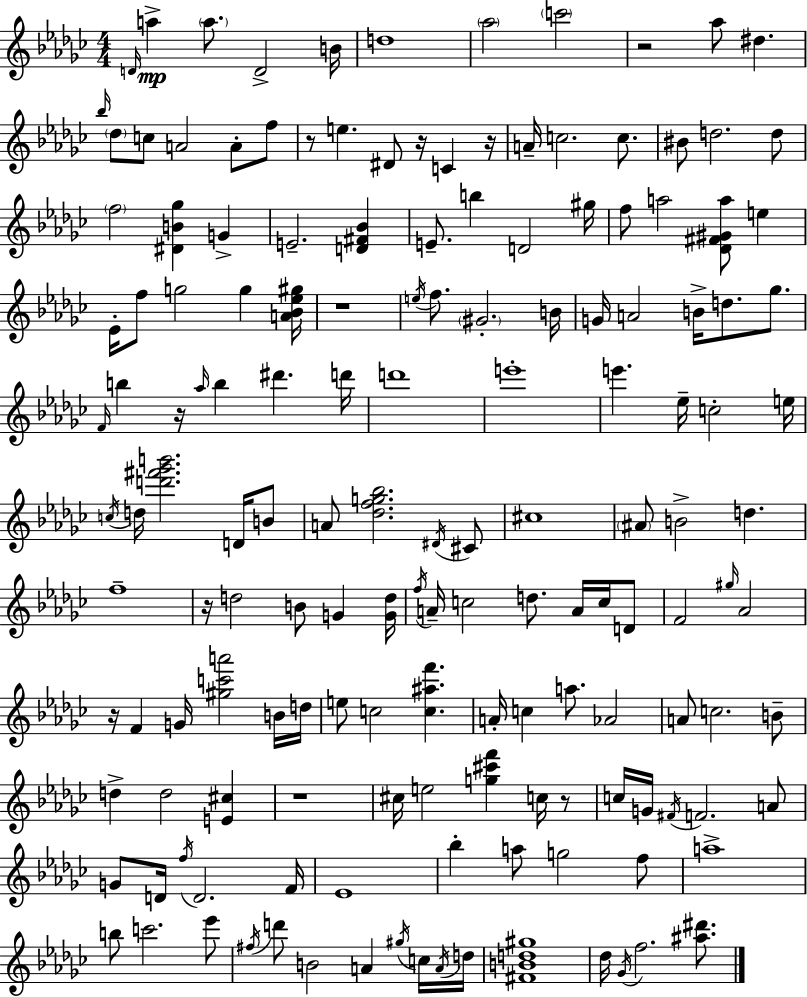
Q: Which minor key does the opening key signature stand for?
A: Eb minor